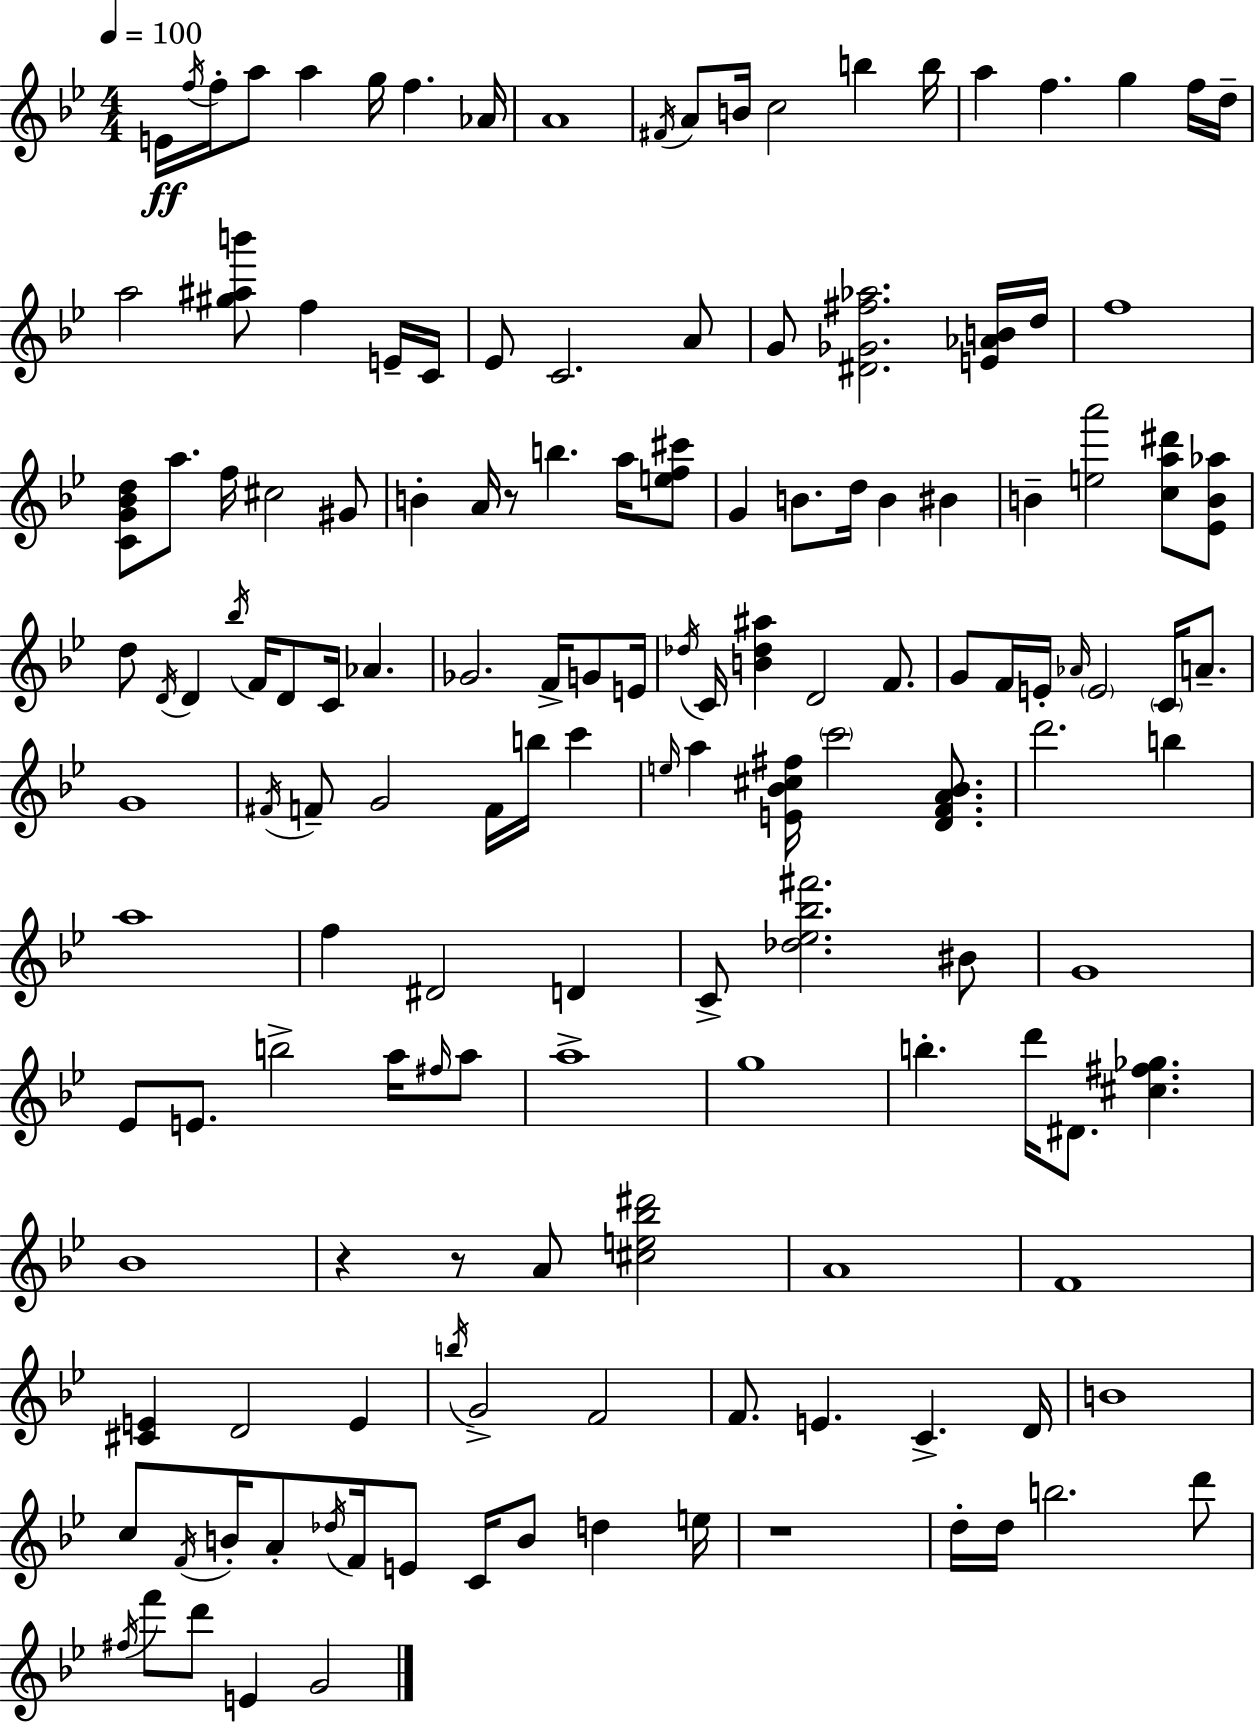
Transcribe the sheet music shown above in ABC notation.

X:1
T:
M:4/4
L:1/8
Q:1/4=100
K:Bb
!ff!=E/2 {/f/2} .f/2 a a2 g/2 f3 _A/2 | A8 | {/^F/2} A =B/2 c4 =b2 =b/2 | a2 f3 g2 f/2 !tenuto!d/2 |
a4 [^g^a=b'] f2 !tenuto!=E/2 C/2 | E C6 A | G [^D_G^f_a]6 [=E_A=B]/2 =d/2 | f8 |
[CGBd] a3/2 f/2 ^c4 ^G | .=B2 A/2 z =b3 a/2 [=ef^c'] | G2 =B3/2 d/2 =B2 ^B2 | !tenuto!=B2 [=ea']4 [ca^d'] [_E=B_a] |
d {/D/2} D2 {/b/2} F/2 D C/2 _A3 | _G6 !accent!F/2 =G =E/2 | {/_d/2} C/2 [=B_d^a]2 =D4 F3/2 | G F/2 .=E/2 {_A/2} =E4 C/2 !tenuto!=A3/2 |
G8 | {/^F/2} !tenuto!=F G4 =F/2 =b/2 c'2 | {=e/2} a2 [=EB^c^f]/2 =c'4 [D=FAB]3/2 | d'6 =b2 |
a8 | f2 ^D4 =D2 | !accent!C [_deb^f']6 ^B | G8 |
E =E3/2 !accent!=b4 a/2 {^f/2} a | !accent!a8 | g8 | .=b3 d'/2 ^D3/2 [^c^f_g]3 |
B8 | z2 z A [^c=eb^d']4 | A8 | F8 |
[^C=E]2 D4 =E2 | {/=b/2} !accent!G4 F4 | F3/2 =E3 !accent!C3 D/2 | =B8 |
c {/F/2} .=B/2 .A {/_d/2} F/2 =E C/2 =B =d2 =e/2 | z8 | .d/2 d/2 =b6 d' | {/^f/2} =f' d' =E2 G4 |]